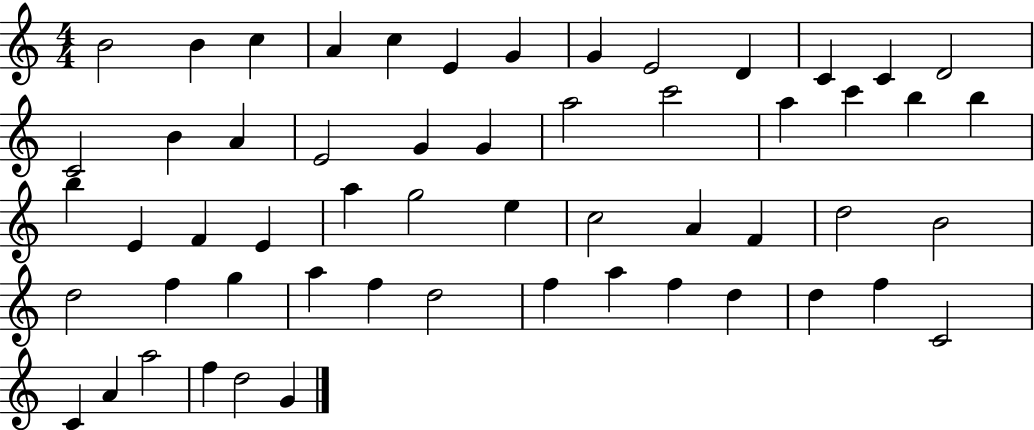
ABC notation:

X:1
T:
M:4/4
L:1/8
K:C
B4 B2 c2 | A2 c2 E2 G2 | G2 E4 D2 | C2 C2 D4 |
C4 B2 A2 | E4 G2 G2 | a4 c'4 | a2 c'2 b2 b2 |
b2 E2 F2 E2 | a2 g4 e2 | c4 A2 F2 | d4 B4 |
d4 f2 g2 | a2 f2 d4 | f2 a2 f2 d2 | d2 f2 C4 |
C2 A2 a4 | f2 d4 G2 |]